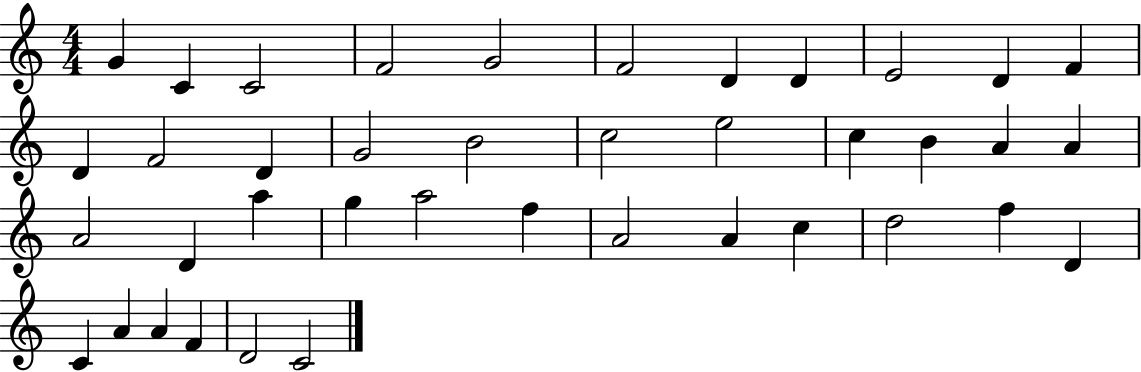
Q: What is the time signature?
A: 4/4